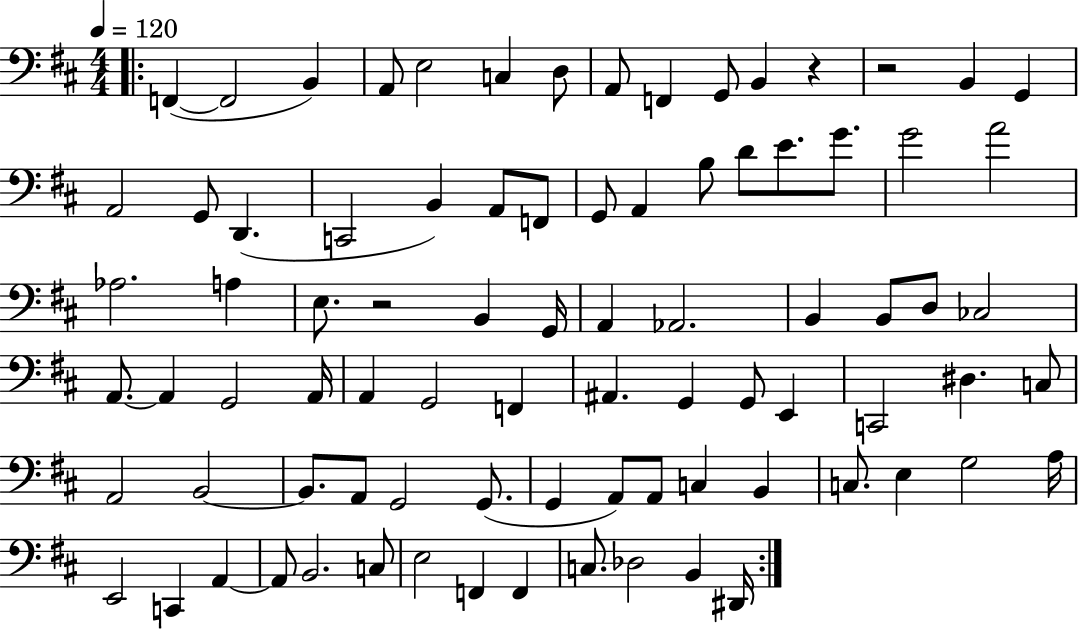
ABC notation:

X:1
T:
M:4/4
L:1/8
Q:1/4=120
K:D clef=bass
|: (=F,,2- =F,,4 B,,2) | A,, E,4 =C,2 D, | A,, =F,,2 G,, B,,2 z2 | z4 B,,2 G,,2 |
A,,4 G,, (D,,3 | =C,,4 B,,2) A,, =F,, | G,, A,,2 B, D E3/2 G3/2 | G4 A4 |
_A,6 =A,2 | E,3/2 z4 B,,2 G,,/2 | A,,2 _A,,6 | B,,2 B,, D, _C,4 |
A,,3/2- A,,2 G,,4 A,,/2 | A,,2 G,,4 =F,,2 | ^A,,3 G,,2 G,, E,,2 | =C,,4 ^D,3 =C, |
A,,4 B,,4- | B,,3/2 A,, G,,4 (G,,3/2 | G,,2 A,,) A,, =C,2 B,,2 | =C,3/2 E,2 G,4 A,/2 |
E,,4 =C,,2 A,,2- | A,, B,,6 =C, | E,4 =F,,2 =F,,2 | =C,3/2 _D,4 B,,2 ^D,,/2 :|